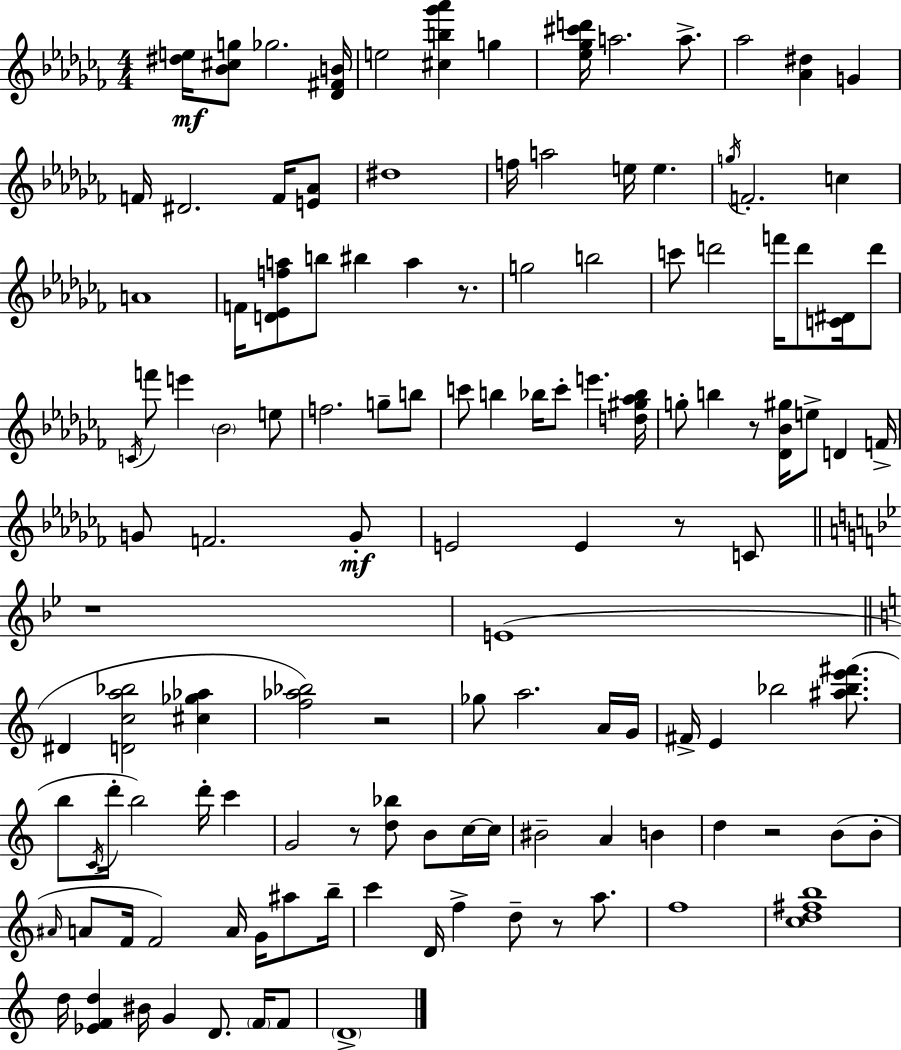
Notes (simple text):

[D#5,E5]/s [Bb4,C#5,G5]/e Gb5/h. [Db4,F#4,B4]/s E5/h [C#5,B5,Gb6,Ab6]/q G5/q [Eb5,Gb5,C#6,D6]/s A5/h. A5/e. Ab5/h [Ab4,D#5]/q G4/q F4/s D#4/h. F4/s [E4,Ab4]/e D#5/w F5/s A5/h E5/s E5/q. {G5/s} F4/h. C5/q A4/w F4/s [D4,Eb4,F5,A5]/e B5/e B#5/q A5/q R/e. G5/h B5/h C6/e D6/h F6/s D6/e [C4,D#4]/s D6/e {C4/s} F6/e E6/q Bb4/h E5/e F5/h. G5/e B5/e C6/e B5/q Bb5/s C6/e E6/q. [D5,G#5,Ab5,Bb5]/s G5/e B5/q R/e [Db4,Bb4,G#5]/s E5/e D4/q F4/s G4/e F4/h. G4/e E4/h E4/q R/e C4/e R/w E4/w D#4/q [D4,C5,A5,Bb5]/h [C#5,Gb5,Ab5]/q [F5,Ab5,Bb5]/h R/h Gb5/e A5/h. A4/s G4/s F#4/s E4/q Bb5/h [A#5,Bb5,E6,F#6]/e. B5/e {C4/s} D6/s B5/h D6/s C6/q G4/h R/e [D5,Bb5]/e B4/e C5/s C5/s B#4/h A4/q B4/q D5/q R/h B4/e B4/e {A#4/s} A4/e F4/s F4/h A4/s G4/s A#5/e B5/s C6/q D4/s F5/q D5/e R/e A5/e. F5/w [C5,D5,F#5,B5]/w D5/s [Eb4,F4,D5]/q B#4/s G4/q D4/e. F4/s F4/e D4/w